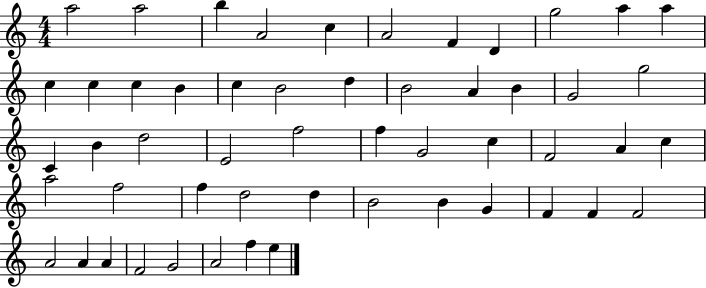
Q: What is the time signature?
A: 4/4